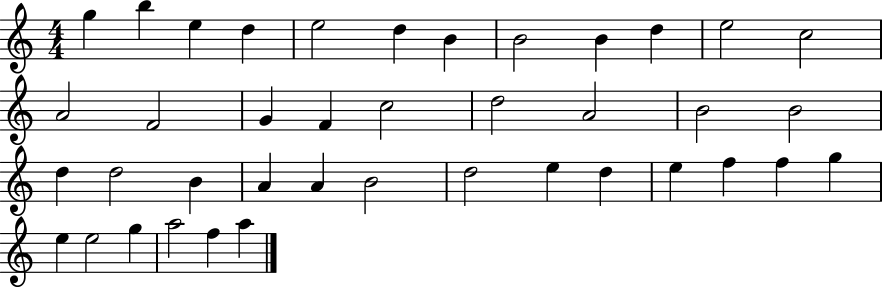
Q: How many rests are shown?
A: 0